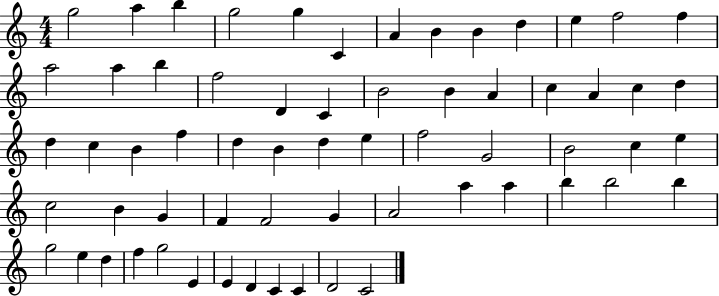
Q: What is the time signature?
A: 4/4